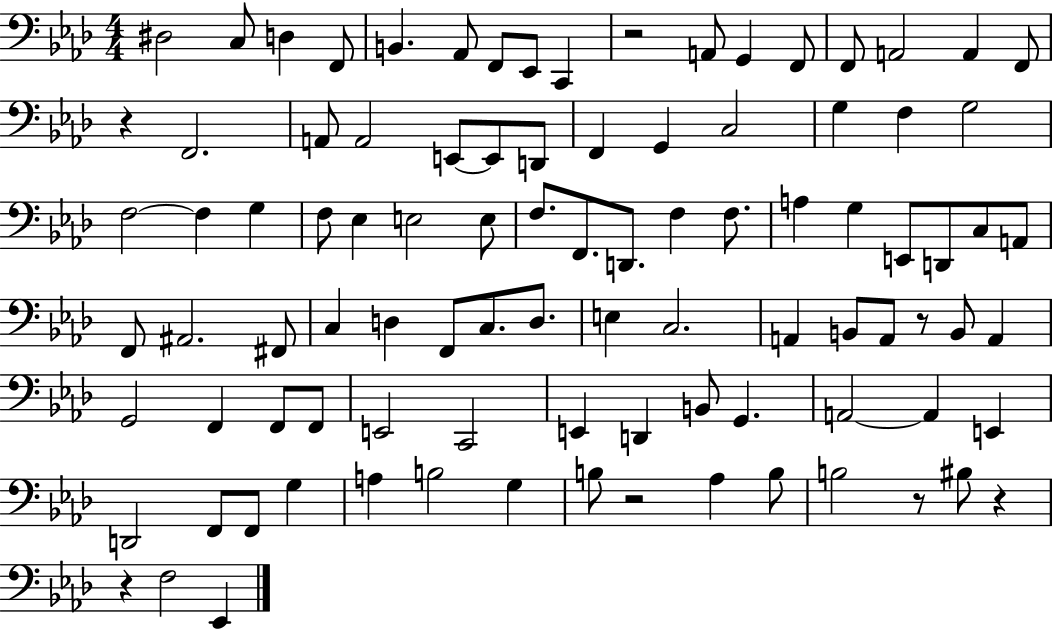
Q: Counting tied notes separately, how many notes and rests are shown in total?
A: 95